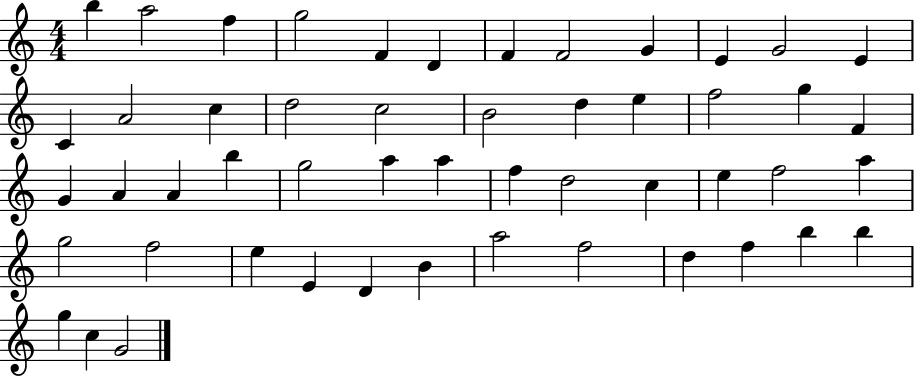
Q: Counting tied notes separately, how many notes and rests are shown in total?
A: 51